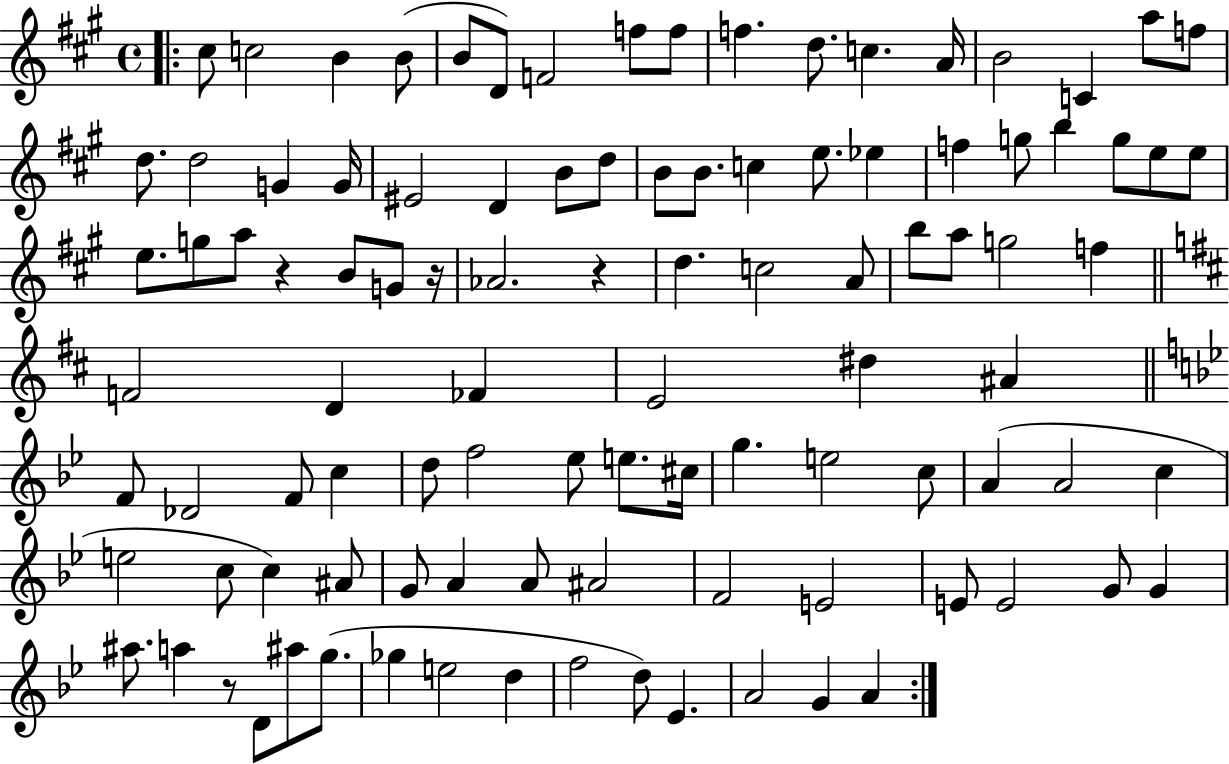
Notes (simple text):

C#5/e C5/h B4/q B4/e B4/e D4/e F4/h F5/e F5/e F5/q. D5/e. C5/q. A4/s B4/h C4/q A5/e F5/e D5/e. D5/h G4/q G4/s E#4/h D4/q B4/e D5/e B4/e B4/e. C5/q E5/e. Eb5/q F5/q G5/e B5/q G5/e E5/e E5/e E5/e. G5/e A5/e R/q B4/e G4/e R/s Ab4/h. R/q D5/q. C5/h A4/e B5/e A5/e G5/h F5/q F4/h D4/q Fb4/q E4/h D#5/q A#4/q F4/e Db4/h F4/e C5/q D5/e F5/h Eb5/e E5/e. C#5/s G5/q. E5/h C5/e A4/q A4/h C5/q E5/h C5/e C5/q A#4/e G4/e A4/q A4/e A#4/h F4/h E4/h E4/e E4/h G4/e G4/q A#5/e. A5/q R/e D4/e A#5/e G5/e. Gb5/q E5/h D5/q F5/h D5/e Eb4/q. A4/h G4/q A4/q